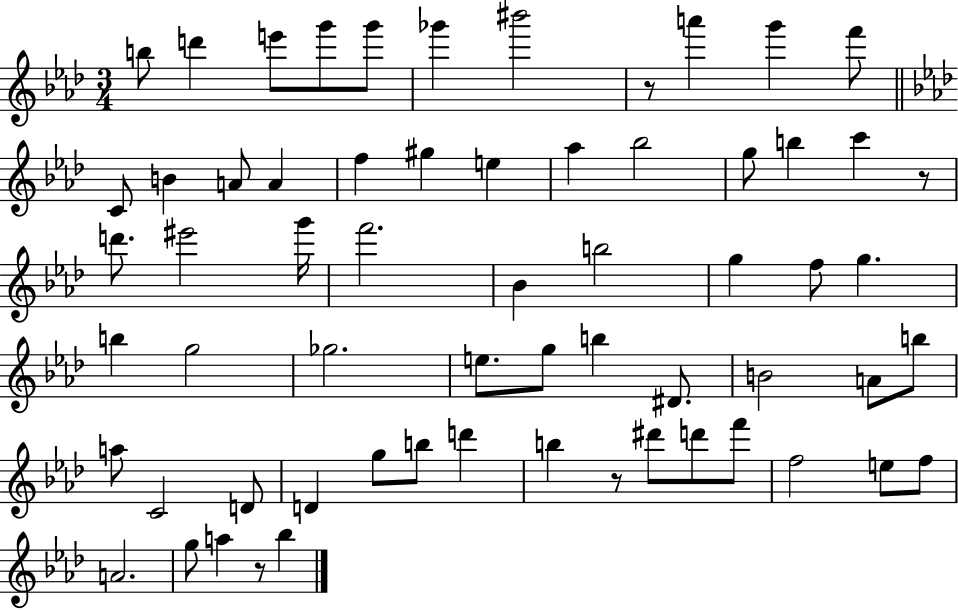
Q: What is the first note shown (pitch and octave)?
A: B5